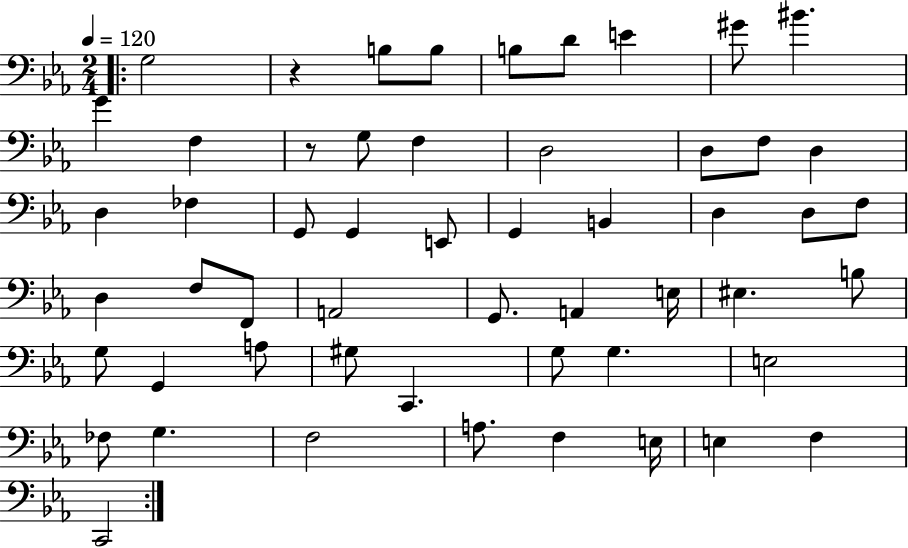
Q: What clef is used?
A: bass